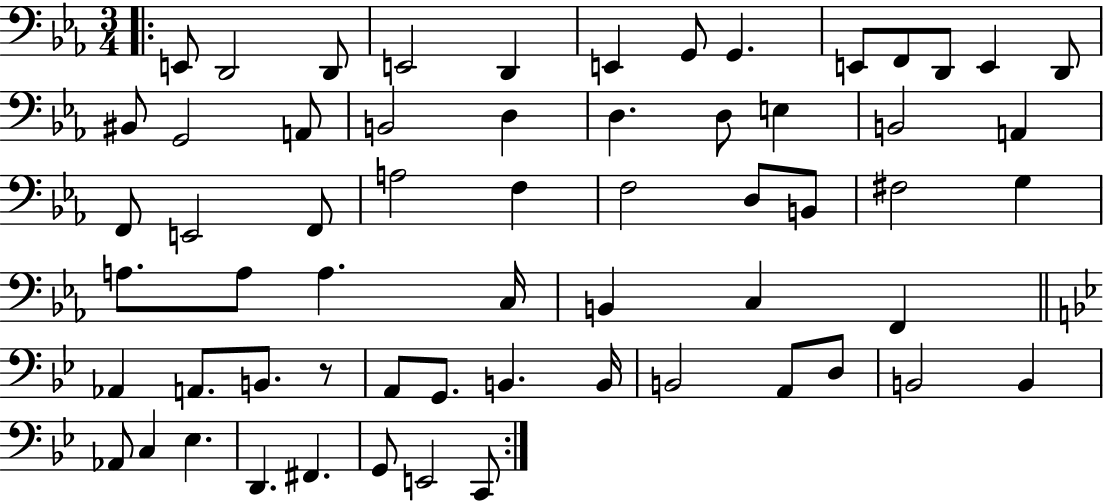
E2/e D2/h D2/e E2/h D2/q E2/q G2/e G2/q. E2/e F2/e D2/e E2/q D2/e B#2/e G2/h A2/e B2/h D3/q D3/q. D3/e E3/q B2/h A2/q F2/e E2/h F2/e A3/h F3/q F3/h D3/e B2/e F#3/h G3/q A3/e. A3/e A3/q. C3/s B2/q C3/q F2/q Ab2/q A2/e. B2/e. R/e A2/e G2/e. B2/q. B2/s B2/h A2/e D3/e B2/h B2/q Ab2/e C3/q Eb3/q. D2/q. F#2/q. G2/e E2/h C2/e